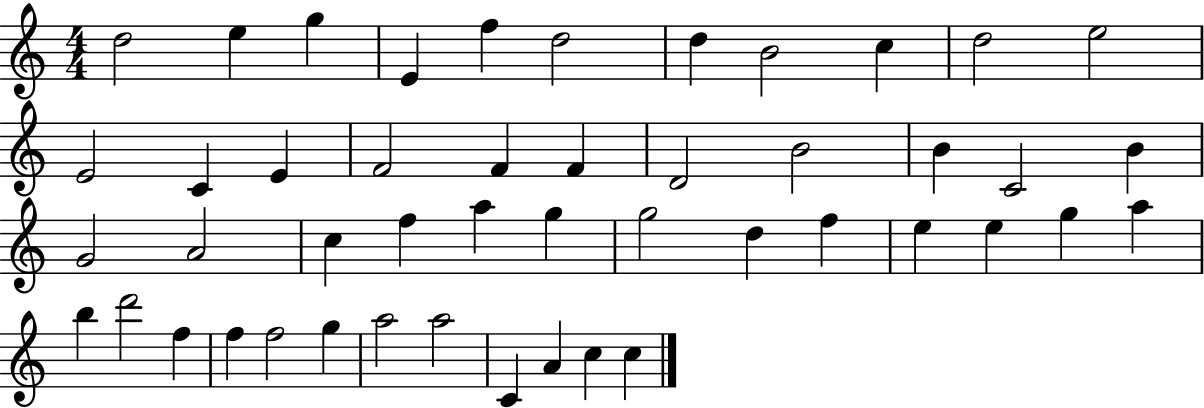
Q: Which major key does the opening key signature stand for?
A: C major